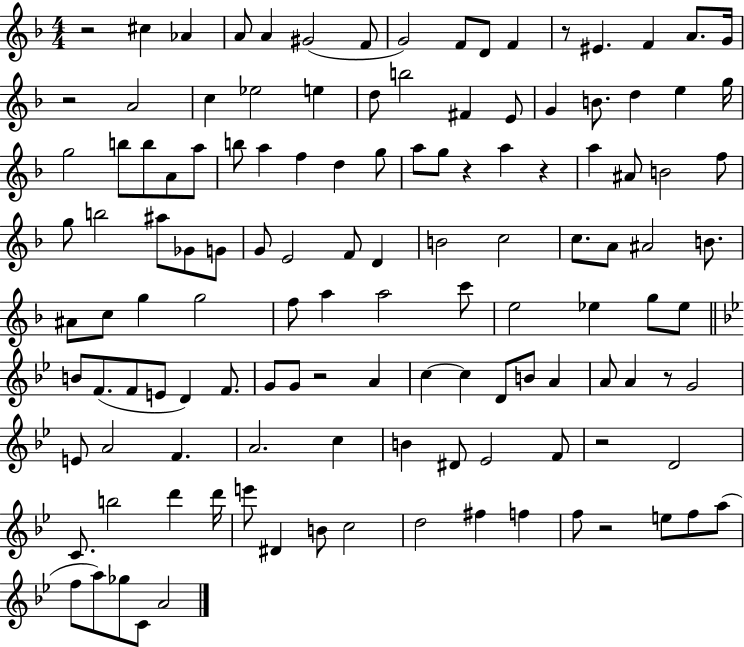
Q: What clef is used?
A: treble